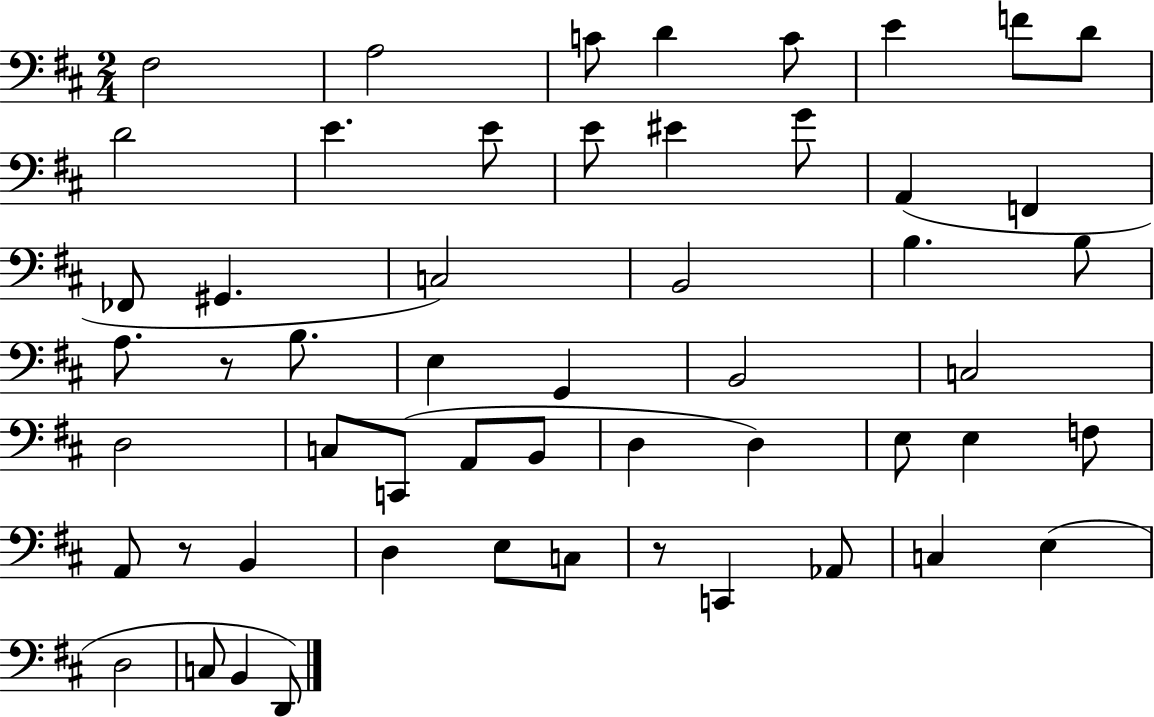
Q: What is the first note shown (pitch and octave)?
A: F#3